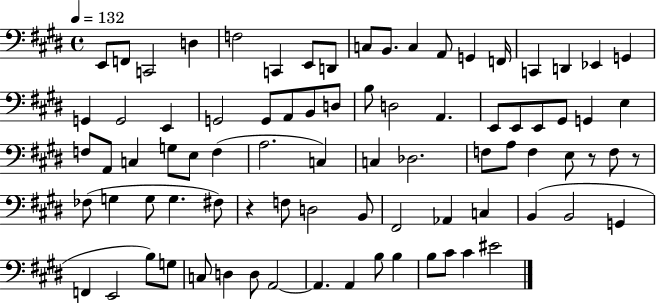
{
  \clef bass
  \time 4/4
  \defaultTimeSignature
  \key e \major
  \tempo 4 = 132
  e,8 f,8 c,2 d4 | f2 c,4 e,8 d,8 | c8 b,8. c4 a,8 g,4 f,16 | c,4 d,4 ees,4 g,4 | \break g,4 g,2 e,4 | g,2 g,8 a,8 b,8 d8 | b8 d2 a,4. | e,8 e,8 e,8 gis,8 g,4 e4 | \break f8 a,8 c4 g8 e8 f4( | a2. c4) | c4 des2. | f8 a8 f4 e8 r8 f8 r8 | \break fes8( g4 g8 g4. fis8) | r4 f8 d2 b,8 | fis,2 aes,4 c4 | b,4( b,2 g,4 | \break f,4 e,2 b8) g8 | c8 d4 d8 a,2~ | a,4. a,4 b8 b4 | b8 cis'8 cis'4 eis'2 | \break \bar "|."
}